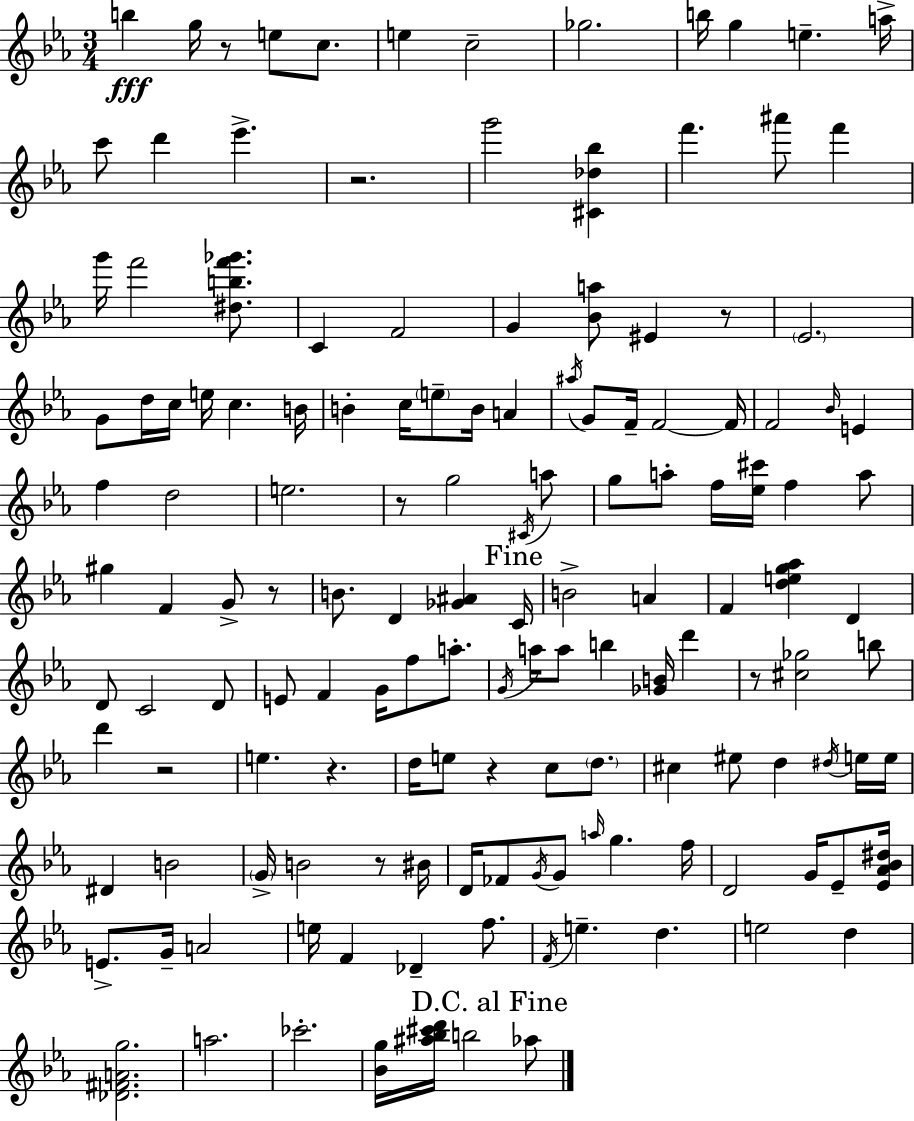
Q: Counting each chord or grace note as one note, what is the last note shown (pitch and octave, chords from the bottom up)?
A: Ab5